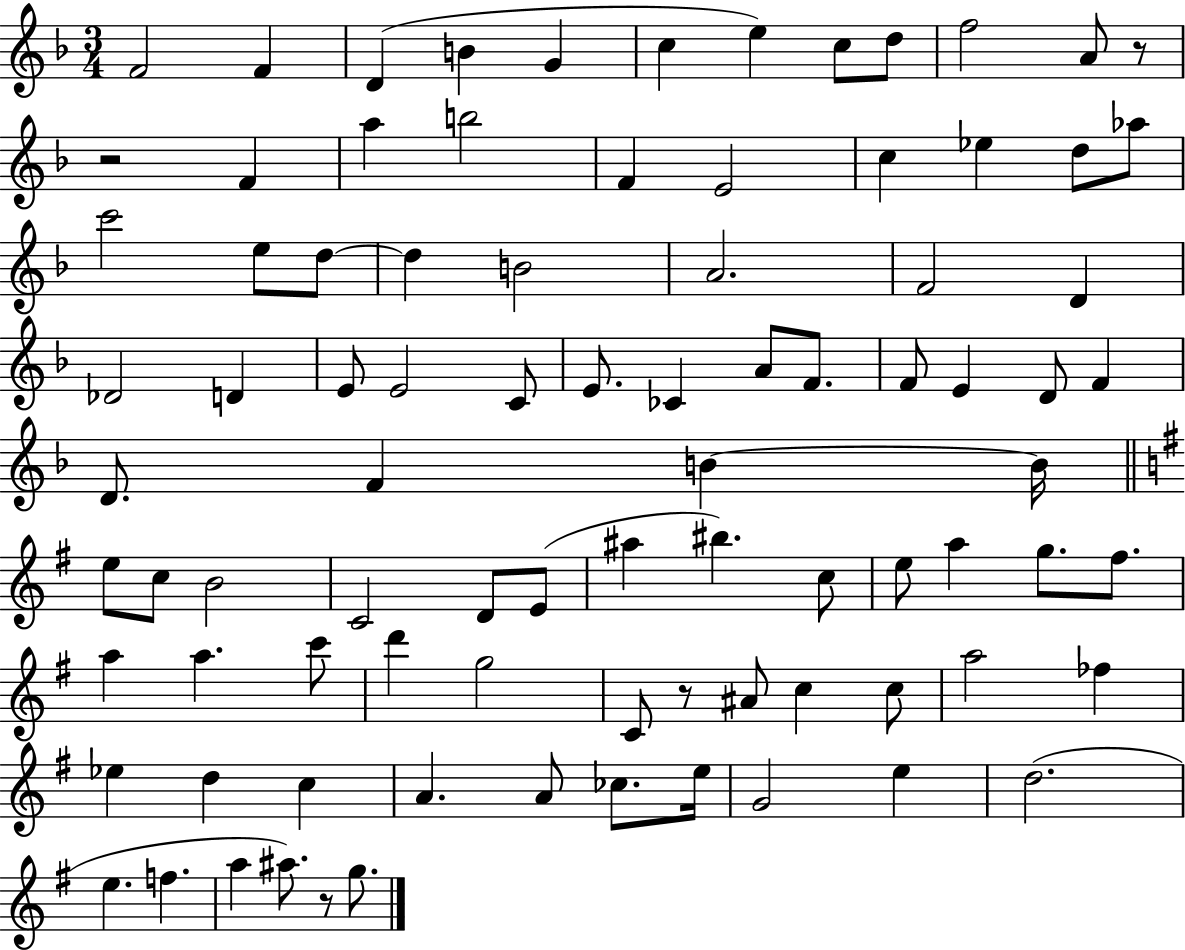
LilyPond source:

{
  \clef treble
  \numericTimeSignature
  \time 3/4
  \key f \major
  f'2 f'4 | d'4( b'4 g'4 | c''4 e''4) c''8 d''8 | f''2 a'8 r8 | \break r2 f'4 | a''4 b''2 | f'4 e'2 | c''4 ees''4 d''8 aes''8 | \break c'''2 e''8 d''8~ | d''4 b'2 | a'2. | f'2 d'4 | \break des'2 d'4 | e'8 e'2 c'8 | e'8. ces'4 a'8 f'8. | f'8 e'4 d'8 f'4 | \break d'8. f'4 b'4~ b'16 | \bar "||" \break \key g \major e''8 c''8 b'2 | c'2 d'8 e'8( | ais''4 bis''4.) c''8 | e''8 a''4 g''8. fis''8. | \break a''4 a''4. c'''8 | d'''4 g''2 | c'8 r8 ais'8 c''4 c''8 | a''2 fes''4 | \break ees''4 d''4 c''4 | a'4. a'8 ces''8. e''16 | g'2 e''4 | d''2.( | \break e''4. f''4. | a''4 ais''8.) r8 g''8. | \bar "|."
}